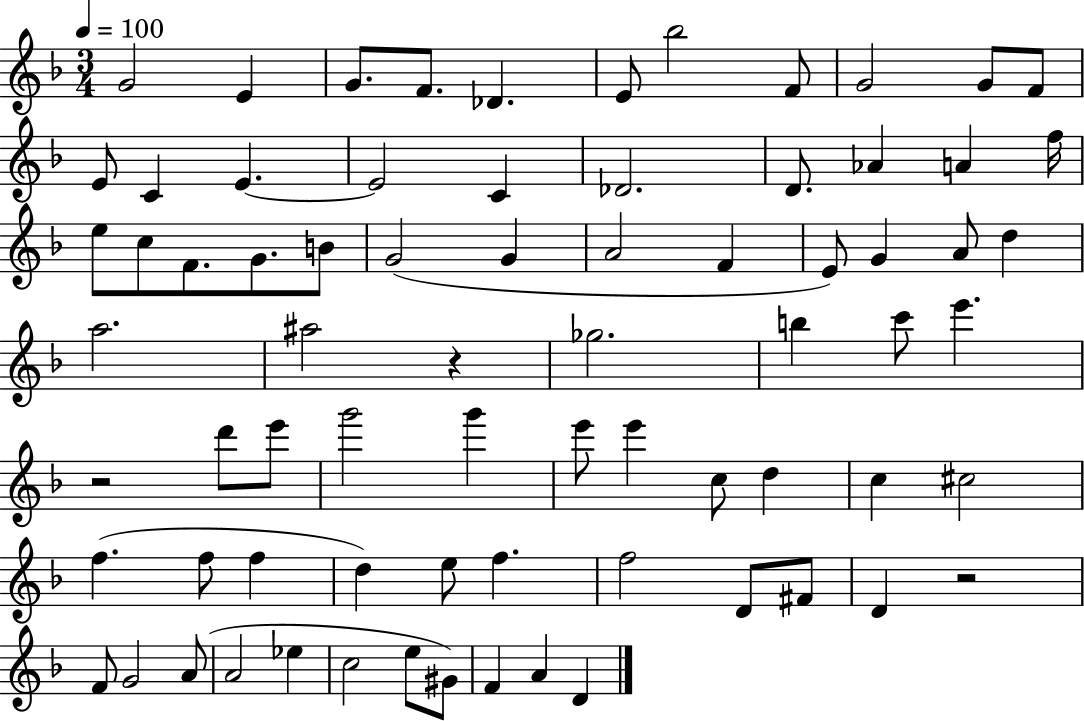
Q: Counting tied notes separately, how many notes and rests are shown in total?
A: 74